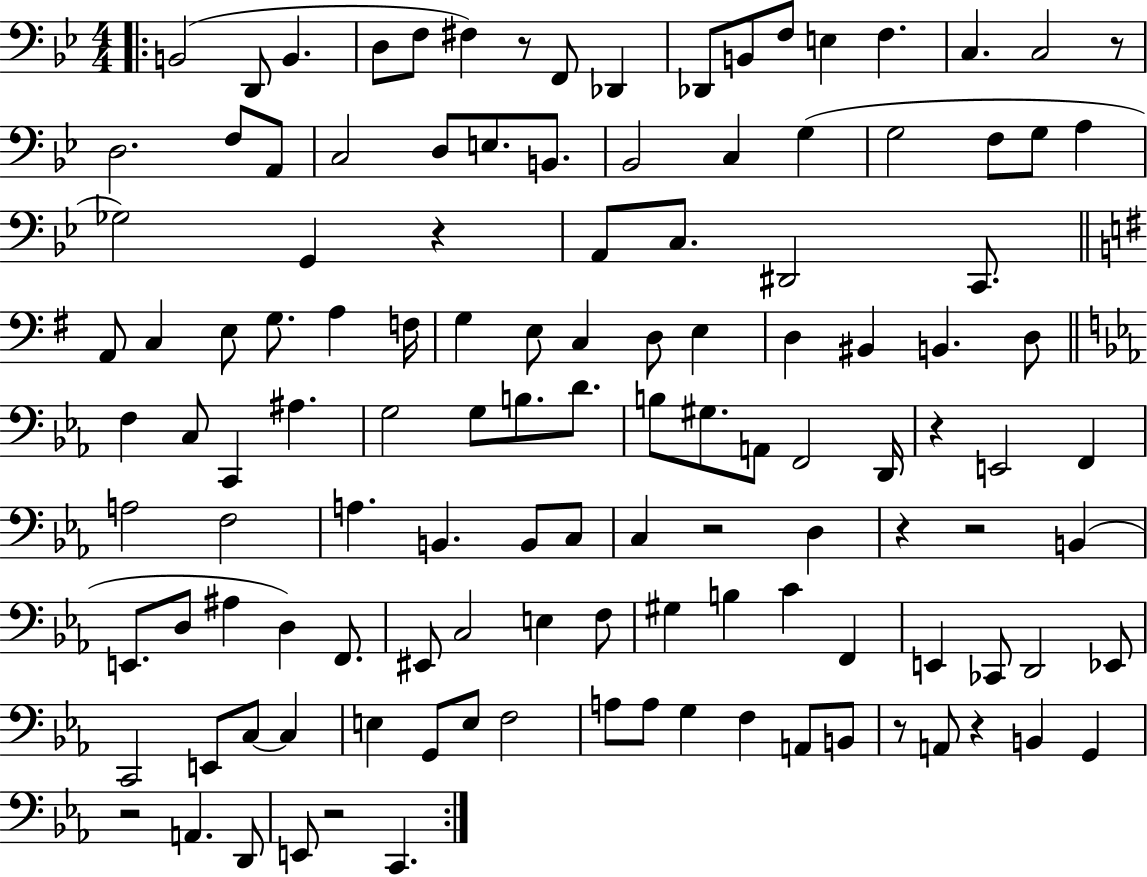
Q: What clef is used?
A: bass